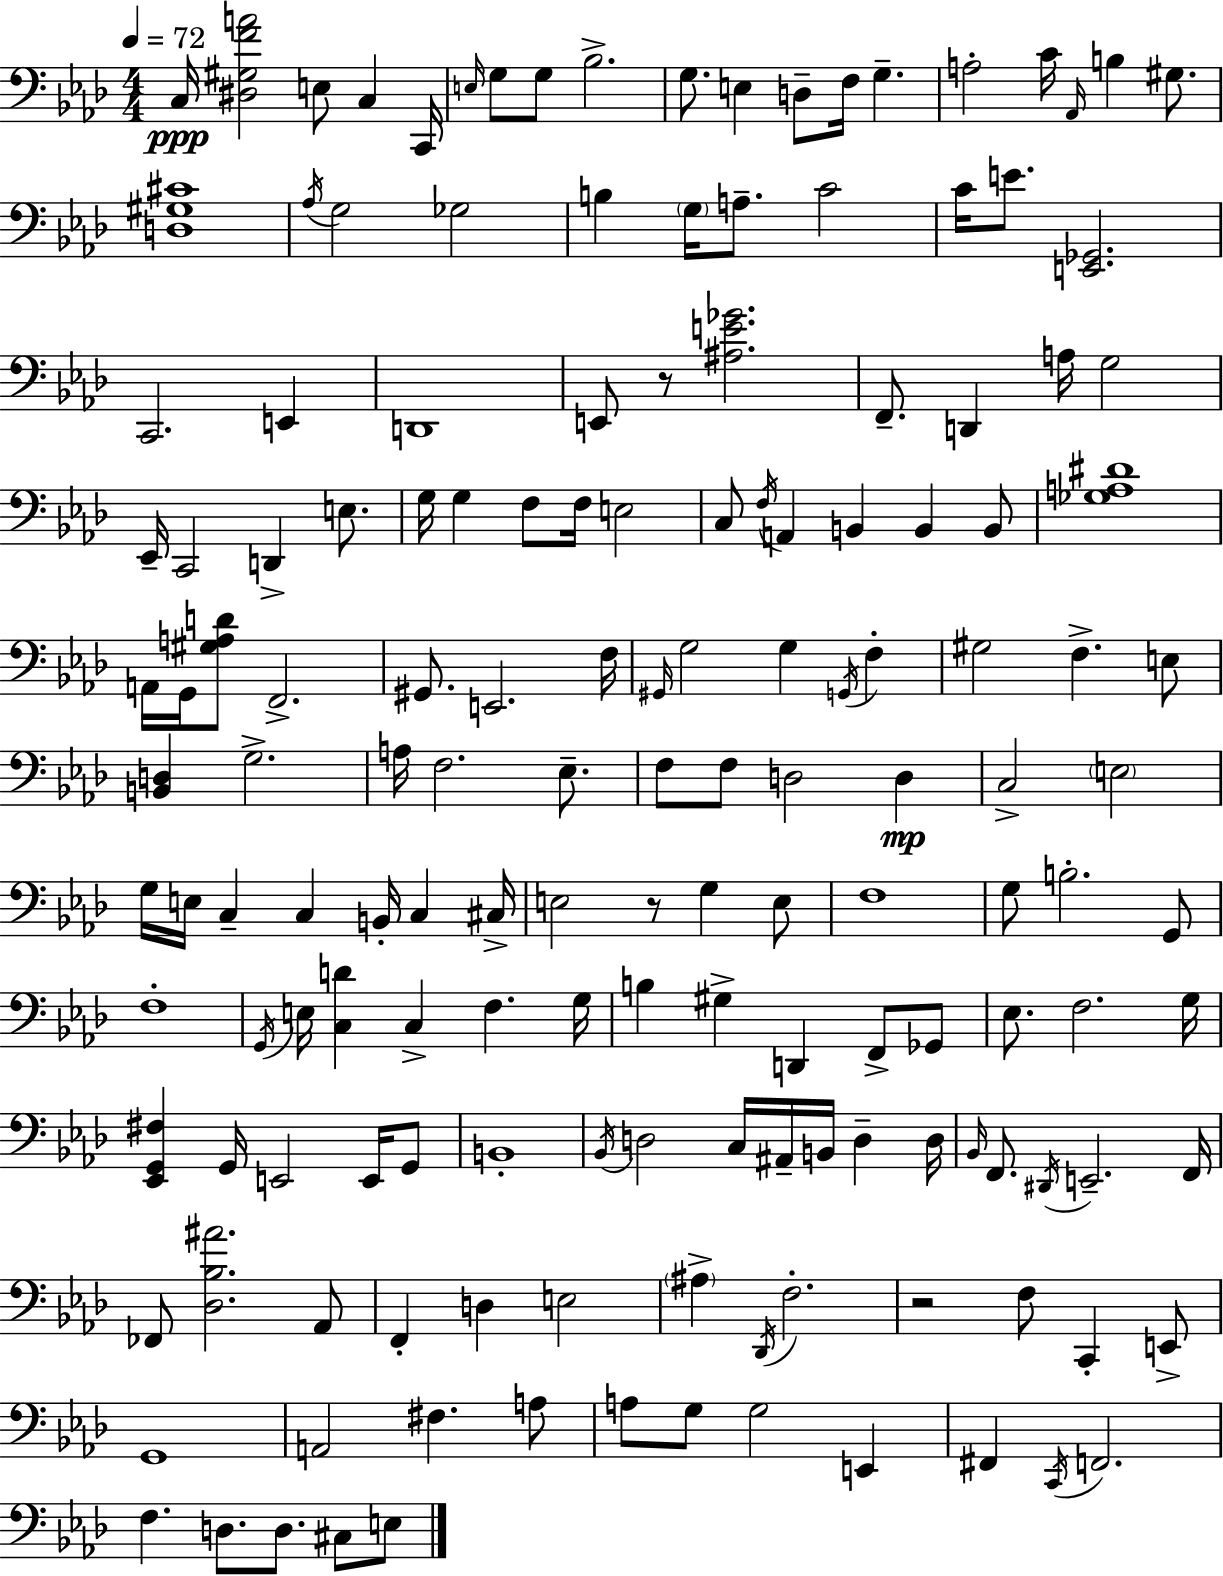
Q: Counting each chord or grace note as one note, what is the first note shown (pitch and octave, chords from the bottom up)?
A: C3